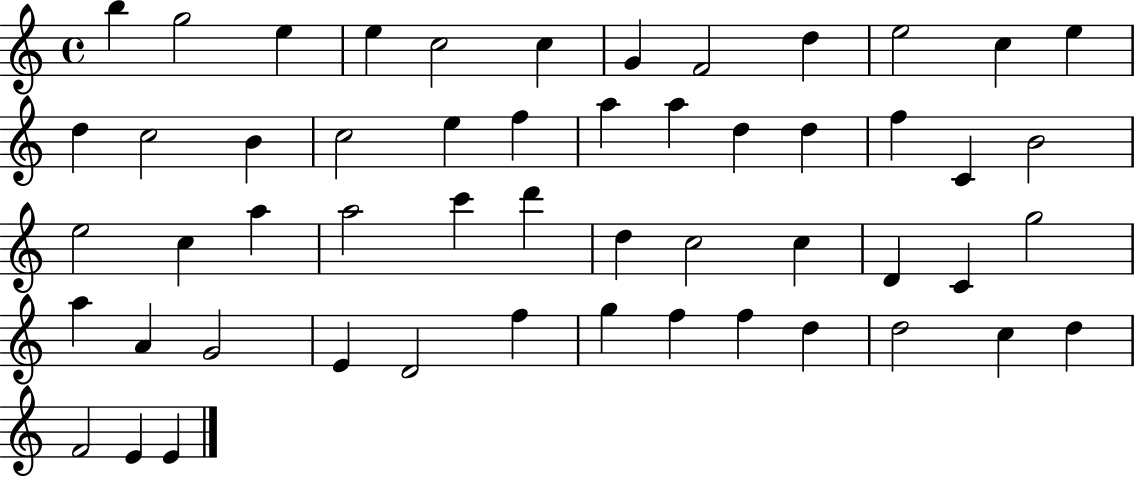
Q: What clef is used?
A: treble